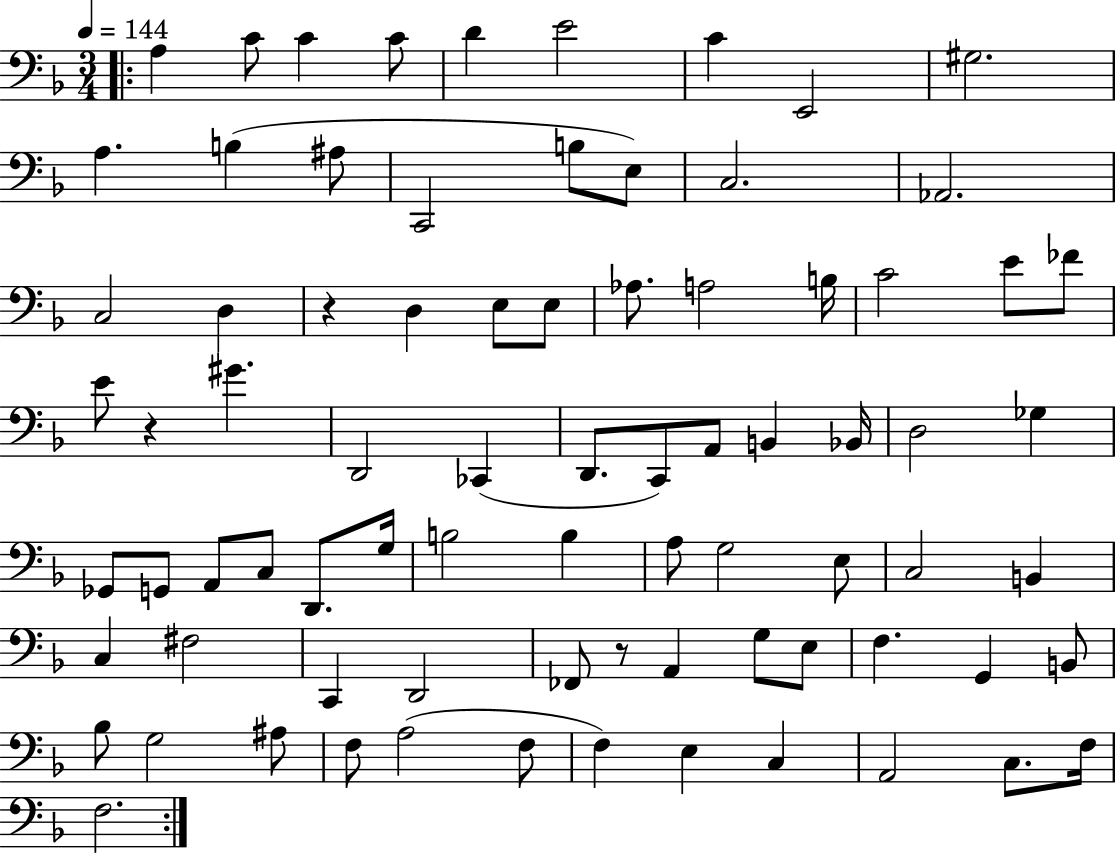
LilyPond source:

{
  \clef bass
  \numericTimeSignature
  \time 3/4
  \key f \major
  \tempo 4 = 144
  \repeat volta 2 { \bar ".|:" a4 c'8 c'4 c'8 | d'4 e'2 | c'4 e,2 | gis2. | \break a4. b4( ais8 | c,2 b8 e8) | c2. | aes,2. | \break c2 d4 | r4 d4 e8 e8 | aes8. a2 b16 | c'2 e'8 fes'8 | \break e'8 r4 gis'4. | d,2 ces,4( | d,8. c,8) a,8 b,4 bes,16 | d2 ges4 | \break ges,8 g,8 a,8 c8 d,8. g16 | b2 b4 | a8 g2 e8 | c2 b,4 | \break c4 fis2 | c,4 d,2 | fes,8 r8 a,4 g8 e8 | f4. g,4 b,8 | \break bes8 g2 ais8 | f8 a2( f8 | f4) e4 c4 | a,2 c8. f16 | \break f2. | }
}